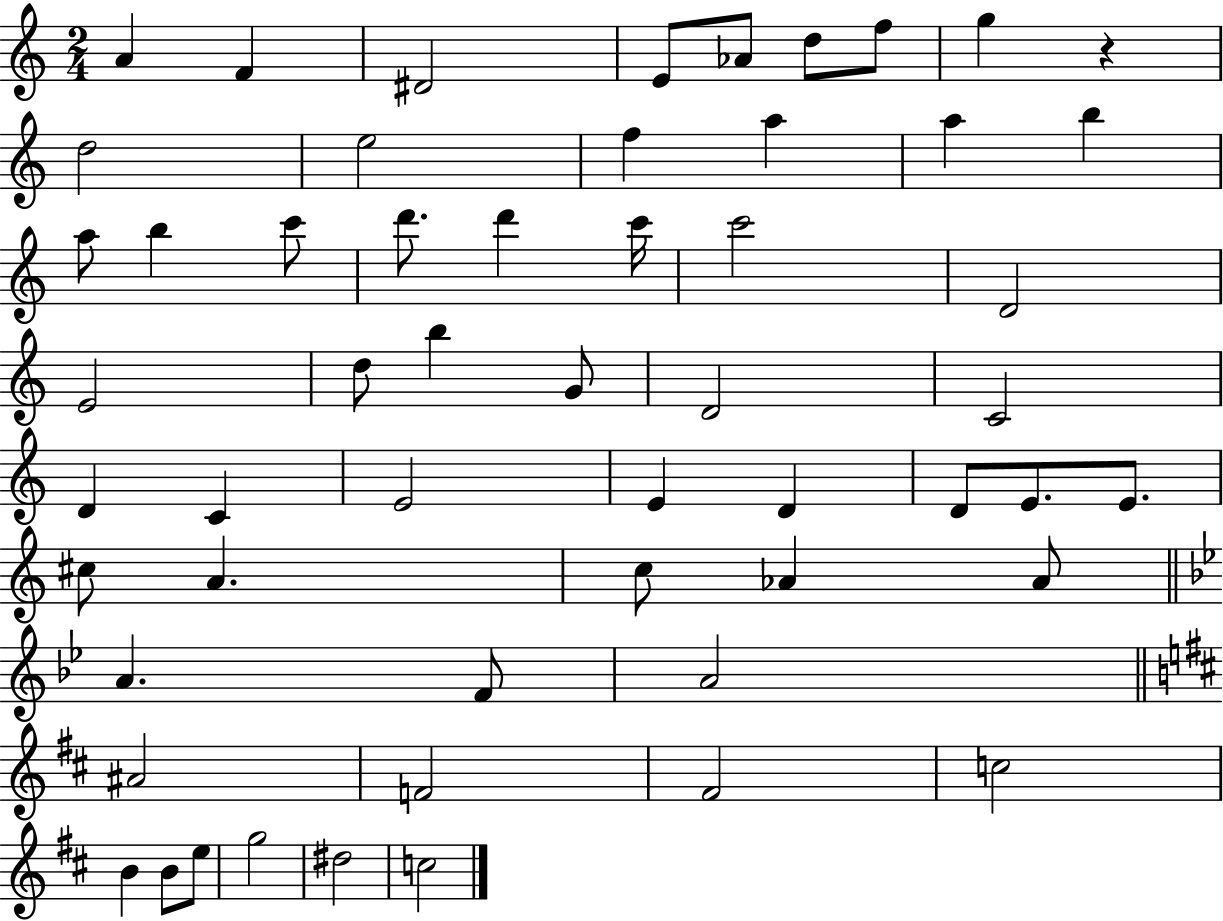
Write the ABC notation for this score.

X:1
T:
M:2/4
L:1/8
K:C
A2 F2 | ^D4 | E _A d f | g2 z2 |
d4 | e4 | f2 a2 | a2 b2 |
a b2 c' | d'3/2 d'2 c'/2 | c'4 | D4 |
E4 | d b2 G | D4 | C4 |
D2 C2 | E4 | E2 D2 | D E3/2 E3/2 |
^c A3 | c _A2 _A ||
K:Gm
A3 F | A4 ||
K:D
^A4 | =F4 | F4 | =c4 |
B2 B e | g4 | ^d4 | =c4 |]